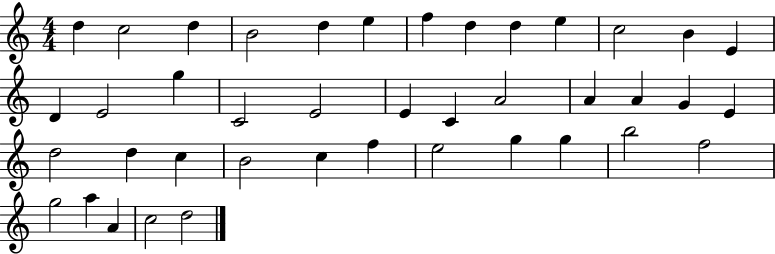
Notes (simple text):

D5/q C5/h D5/q B4/h D5/q E5/q F5/q D5/q D5/q E5/q C5/h B4/q E4/q D4/q E4/h G5/q C4/h E4/h E4/q C4/q A4/h A4/q A4/q G4/q E4/q D5/h D5/q C5/q B4/h C5/q F5/q E5/h G5/q G5/q B5/h F5/h G5/h A5/q A4/q C5/h D5/h